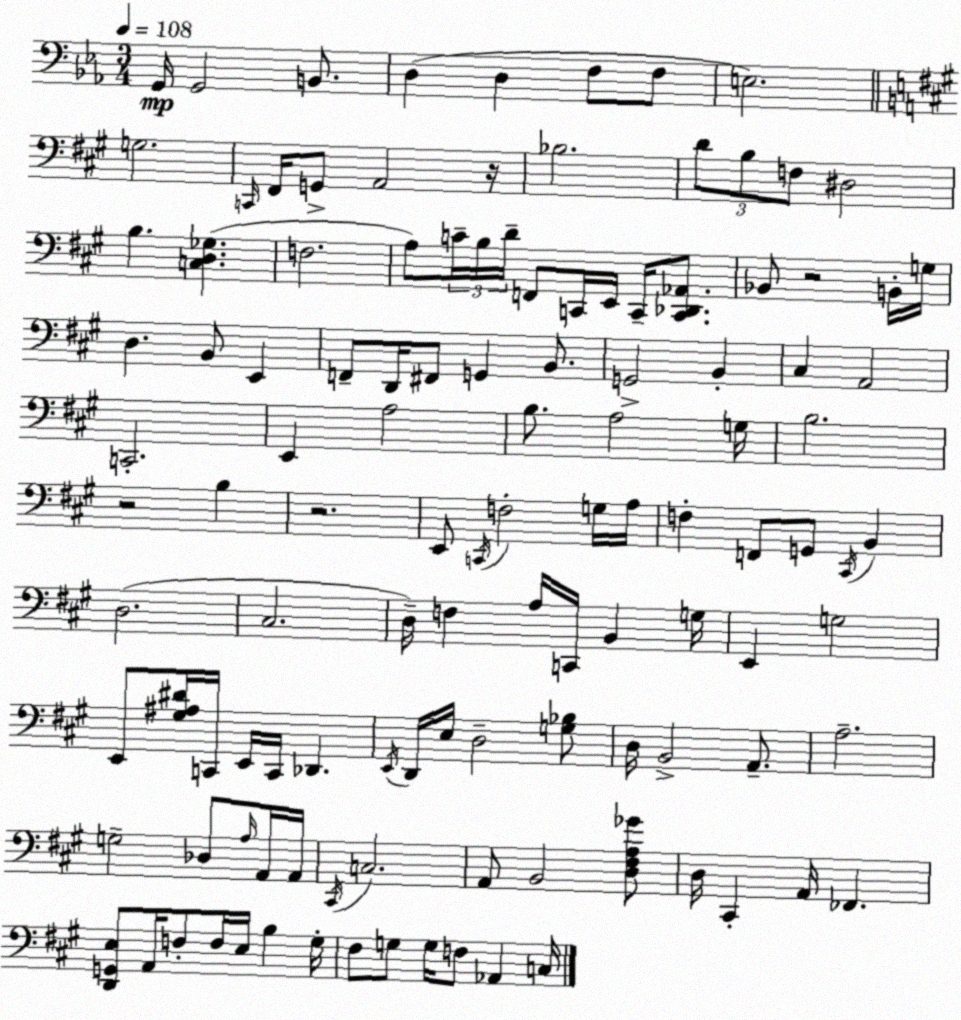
X:1
T:
M:3/4
L:1/8
Q:1/4=108
K:Eb clef=bass
!mp!G,,/2 G,,4 =B,,3/2 | (D,2 D,2 F, F, | =E,6) ||
K:A clef=bass
=G,6 | {=C,,/2} F,,/2 !accent!=G,, A,,4 z/2 | _B,6 | (3D B, =F, ^D,4 |
B,3 ([=C,D,_G,]3 | =F,6 | A,) (3!tenuto!=C/2 B,/2 !tenuto!D/2 =F,, =C,,/2 E,,/2 !tenuto!=C,,/2 [=C,,_D,,_A,,]3/2 | _B,, z4 .=B,,/2 =G,/2 |
D,3 B,, E,,2 | !tenuto!=F,, D,,/2 ^F,, =G,,2 B,,3/2 | !accent!=G,,4 .B,,2 | C,2 A,,4 |
.=C,,6 | E,,2 A,4 | B,3/2 A,4 =G,/2 | B,6 |
z4 B,2 | z6 | E,, {/=C,,/2} .=F,4 =G,/2 A,/2 | .=F,2 =F,, =G,, {/C,,/2} B,,2 |
(D,6 | C,6 | !tenuto!D,/2) =F,2 A,/2 =C,,/2 B,,2 =G,/2 | E,,2 =G,4 |
E,, [G,^A,^D]/2 =C,,/2 E,,/2 =C,,/2 _D,,3 | {/E,,/2} D,,/2 E,/2 !tenuto!D,4 [=G,_B,] | D,/2 !accent!B,,4 !tenuto!A,,3/2 | !tenuto!A,6 |
!tenuto!=G,4 _D, {A,/2} A,,/2 A,,/2 | {/C,,/2} =C,6 | A,, B,,4 [D,F,A,_G] | D,/2 .C,,2 A,,/2 _F,,3 |
[D,,=G,,E,] A,,/2 .=F, =F,/2 E,/2 B,2 .^G,/2 | F, =G, =G,/2 =F, _A,,2 =C,/2 |]